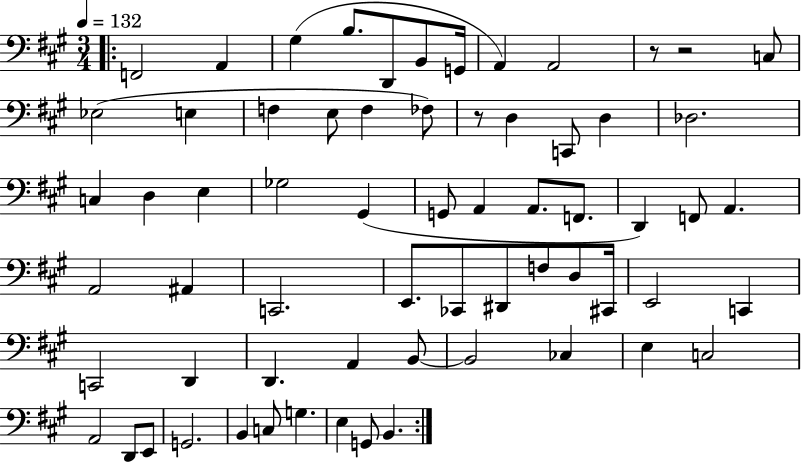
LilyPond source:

{
  \clef bass
  \numericTimeSignature
  \time 3/4
  \key a \major
  \tempo 4 = 132
  \repeat volta 2 { \bar ".|:" f,2 a,4 | gis4( b8. d,8 b,8 g,16 | a,4) a,2 | r8 r2 c8 | \break ees2( e4 | f4 e8 f4 fes8) | r8 d4 c,8 d4 | des2. | \break c4 d4 e4 | ges2 gis,4( | g,8 a,4 a,8. f,8. | d,4) f,8 a,4. | \break a,2 ais,4 | c,2. | e,8. ces,8 dis,8 f8 d8 cis,16 | e,2 c,4 | \break c,2 d,4 | d,4. a,4 b,8~ | b,2 ces4 | e4 c2 | \break a,2 d,8 e,8 | g,2. | b,4 c8 g4. | e4 g,8 b,4. | \break }
}